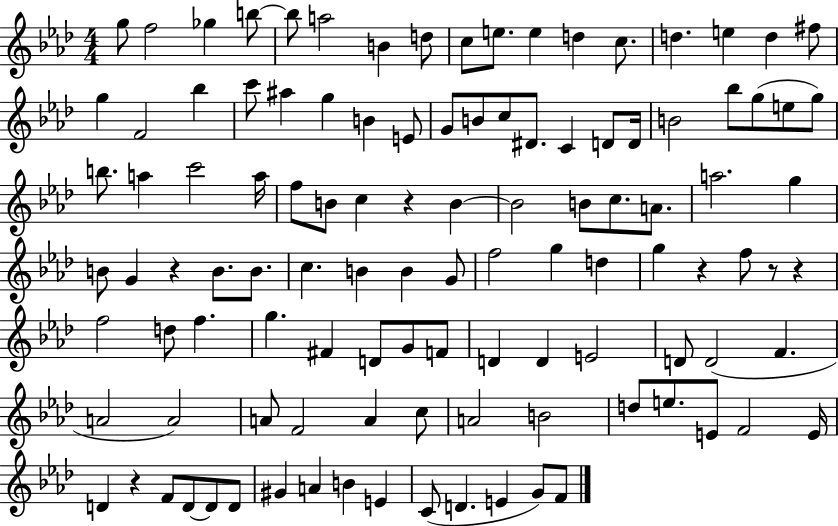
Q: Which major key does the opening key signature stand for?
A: Ab major